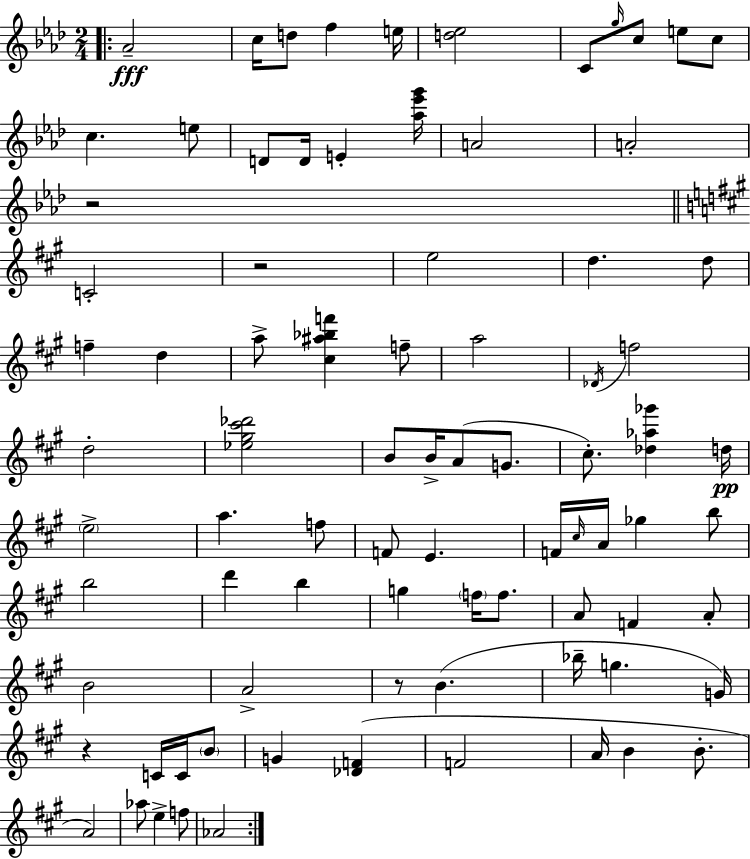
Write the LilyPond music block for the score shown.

{
  \clef treble
  \numericTimeSignature
  \time 2/4
  \key aes \major
  \repeat volta 2 { \bar ".|:" aes'2--\fff | c''16 d''8 f''4 e''16 | <d'' ees''>2 | c'8 \grace { g''16 } c''8 e''8 c''8 | \break c''4. e''8 | d'8 d'16 e'4-. <aes'' ees''' g'''>16 | a'2 | a'2-. | \break r2 | \bar "||" \break \key a \major c'2-. | r2 | e''2 | d''4. d''8 | \break f''4-- d''4 | a''8-> <cis'' ais'' bes'' f'''>4 f''8-- | a''2 | \acciaccatura { des'16 } f''2 | \break d''2-. | <ees'' gis'' cis''' des'''>2 | b'8 b'16-> a'8( g'8. | cis''8.-.) <des'' aes'' ges'''>4 d''16\pp | \break \parenthesize e''2-> | a''4. f''8 | f'8 e'4. | f'16 \grace { cis''16 } a'16 ges''4 b''8 | \break b''2 | d'''4 b''4 | g''4 \parenthesize f''16 f''8. | a'8 f'4 a'8-. | \break b'2 | a'2-> | r8 b'4.( | bes''16-- g''4. g'16) | \break r4 c'16 c'16 \parenthesize b'8 | g'4 <des' f'>4( | f'2 | a'16 b'4 b'8.-. | \break a'2) | aes''8 e''4-> f''8 | aes'2 | }
}